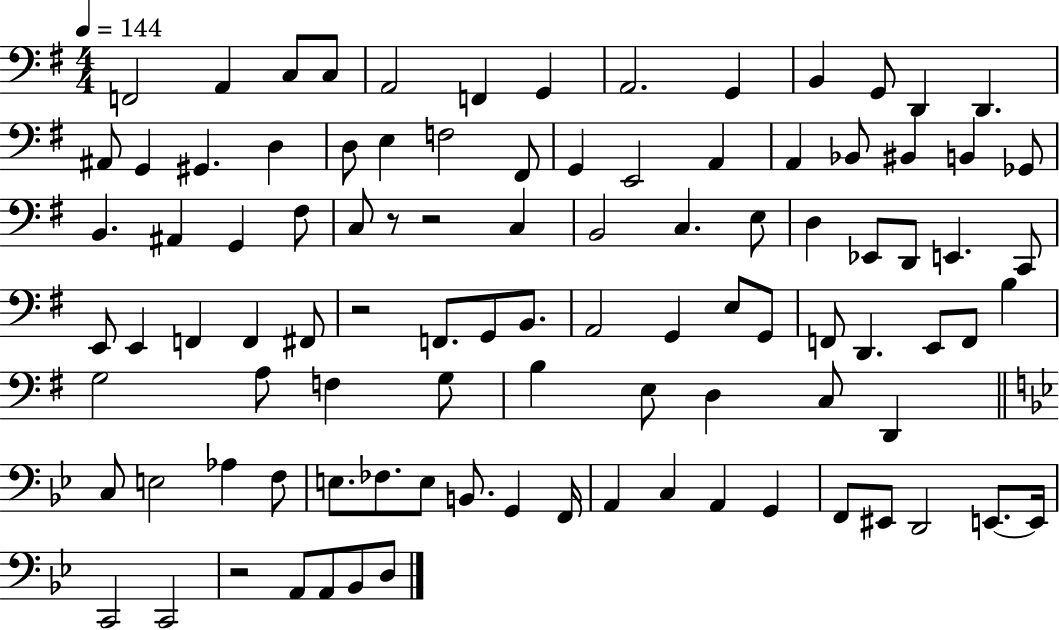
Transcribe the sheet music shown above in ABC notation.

X:1
T:
M:4/4
L:1/8
Q:1/4=144
K:G clef=bass
=F,,4 A,,2 C, C, | A,,4 =F,,2 G,,2 | A,,6 G,,2 | B,,2 G,, D,,2 D,,3 |
^A,, G,,2 ^G,,3 D,2 | D, E,2 =F,4 ^F,, | G,,2 E,,4 A,,2 | A,,2 _B,, ^B,,2 =B,,2 _G,, |
B,,3 ^A,,2 G,,2 F, | C, z z4 C,2 | B,,4 C,3 E, | D,2 _E,, D,, =E,,3 C,, |
E,, E,,2 =F,,2 =F,,2 ^F,, | z4 =F,,3/2 G,, B,,3/2 | A,,4 G,,2 E, G,, | =F,, D,,3 E,, =F,, B,2 |
G,4 A, =F,2 G, | B,2 E, D,2 C, D,,2 ||
K:Bb clef=bass
C, =E,4 _A,2 F, | =E,3/2 _F,3/2 =E, =B,,3/2 G,,2 =F,,/2 | A,,2 C,2 A,,2 G,,2 | F,, ^E,, D,,4 =E,,3/2- =E,,/2 |
C,,4 C,,4 | z4 A,, A,, B,, D, |]